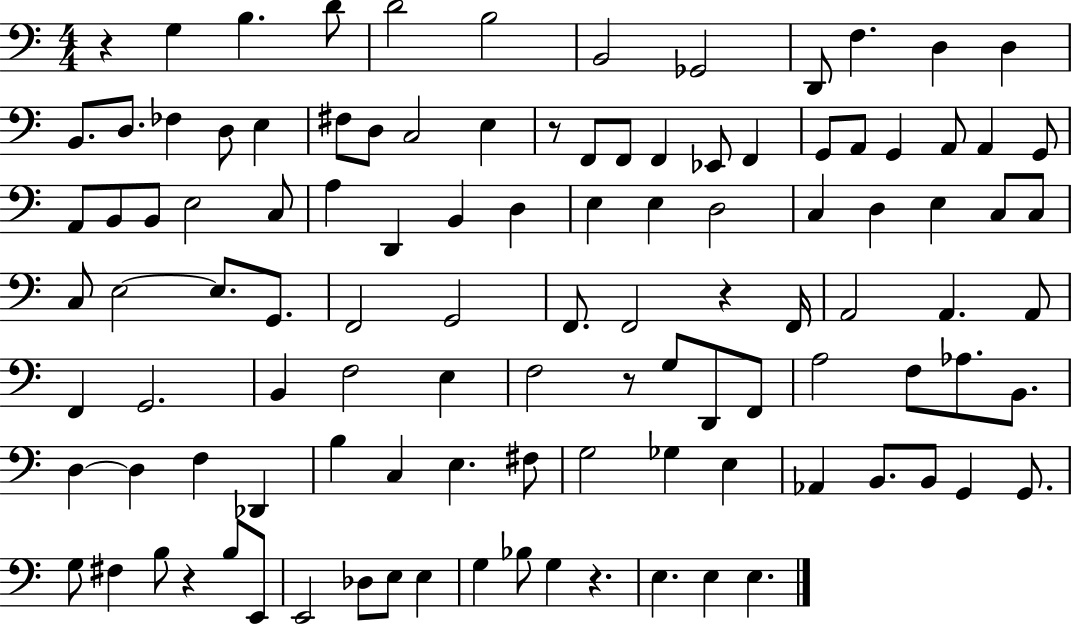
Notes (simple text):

R/q G3/q B3/q. D4/e D4/h B3/h B2/h Gb2/h D2/e F3/q. D3/q D3/q B2/e. D3/e. Fb3/q D3/e E3/q F#3/e D3/e C3/h E3/q R/e F2/e F2/e F2/q Eb2/e F2/q G2/e A2/e G2/q A2/e A2/q G2/e A2/e B2/e B2/e E3/h C3/e A3/q D2/q B2/q D3/q E3/q E3/q D3/h C3/q D3/q E3/q C3/e C3/e C3/e E3/h E3/e. G2/e. F2/h G2/h F2/e. F2/h R/q F2/s A2/h A2/q. A2/e F2/q G2/h. B2/q F3/h E3/q F3/h R/e G3/e D2/e F2/e A3/h F3/e Ab3/e. B2/e. D3/q D3/q F3/q Db2/q B3/q C3/q E3/q. F#3/e G3/h Gb3/q E3/q Ab2/q B2/e. B2/e G2/q G2/e. G3/e F#3/q B3/e R/q B3/e E2/e E2/h Db3/e E3/e E3/q G3/q Bb3/e G3/q R/q. E3/q. E3/q E3/q.